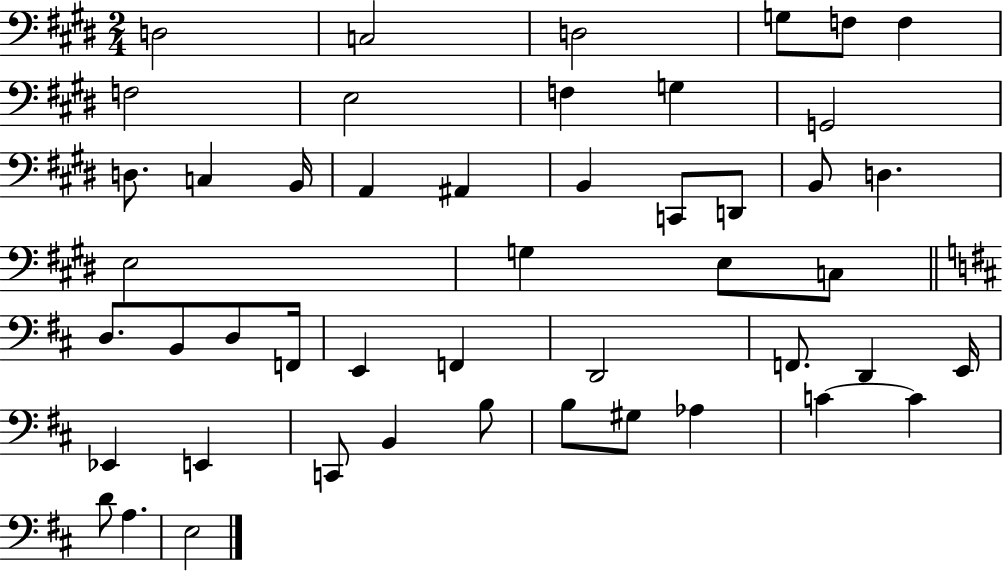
{
  \clef bass
  \numericTimeSignature
  \time 2/4
  \key e \major
  d2 | c2 | d2 | g8 f8 f4 | \break f2 | e2 | f4 g4 | g,2 | \break d8. c4 b,16 | a,4 ais,4 | b,4 c,8 d,8 | b,8 d4. | \break e2 | g4 e8 c8 | \bar "||" \break \key b \minor d8. b,8 d8 f,16 | e,4 f,4 | d,2 | f,8. d,4 e,16 | \break ees,4 e,4 | c,8 b,4 b8 | b8 gis8 aes4 | c'4~ c'4 | \break d'8 a4. | e2 | \bar "|."
}